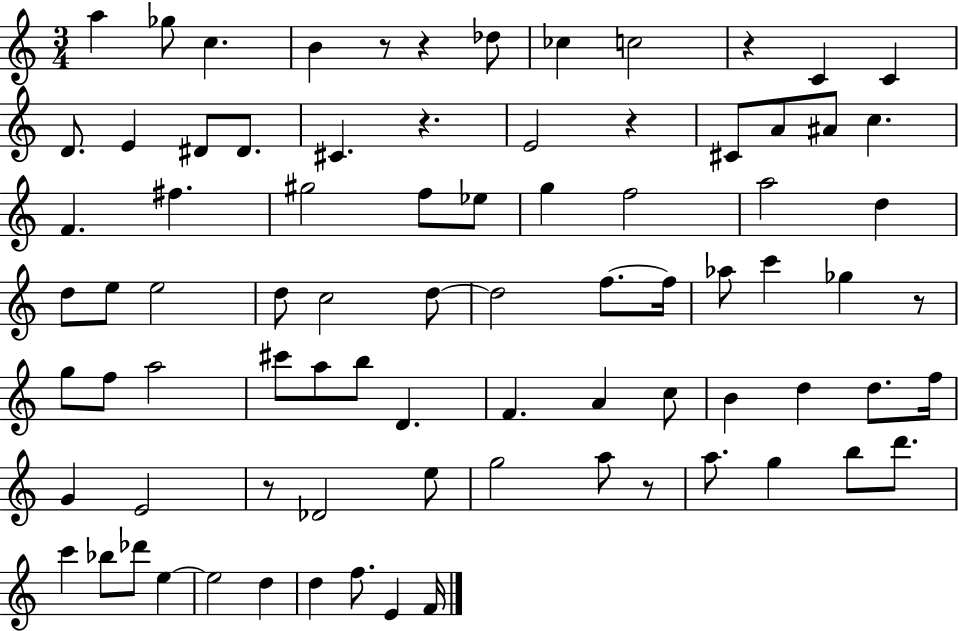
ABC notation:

X:1
T:
M:3/4
L:1/8
K:C
a2 _g c3 | B2 z z2 _d | _c2 =c4 | z2 C2 C2 |
D3/2 E2 ^D ^D3/2 | ^C3 z3 | E4 z2 | ^C A ^A =c3 |
F3 ^f3 | ^g4 f _e | g2 f4 | a4 d2 |
d e e4 | d c4 d- | d4 f3/2- f/2 | _a c'2 _g2 z |
g f a4 | ^c' a b D3 | F3 A2 c | B2 d2 d3/2 f/2 |
G2 E4 | z _D4 e | g4 a z | a3/2 g2 b d'3/2 |
c'2 _b _d' e2- | e4 d2 | d2 f3/2 E2 F/2 |]